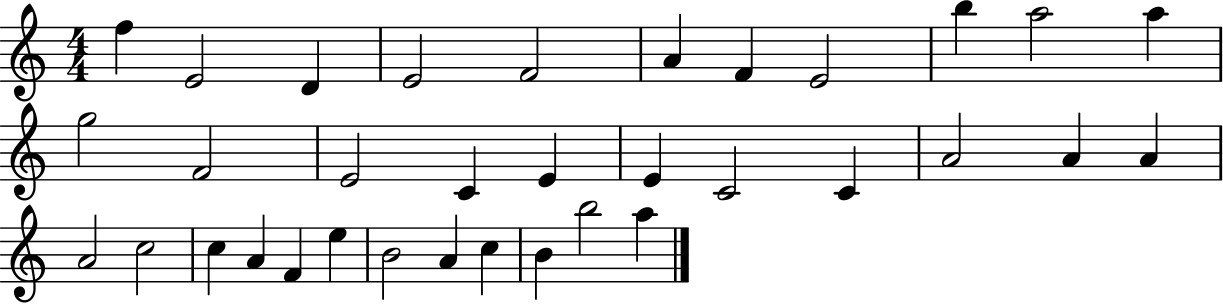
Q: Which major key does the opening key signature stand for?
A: C major